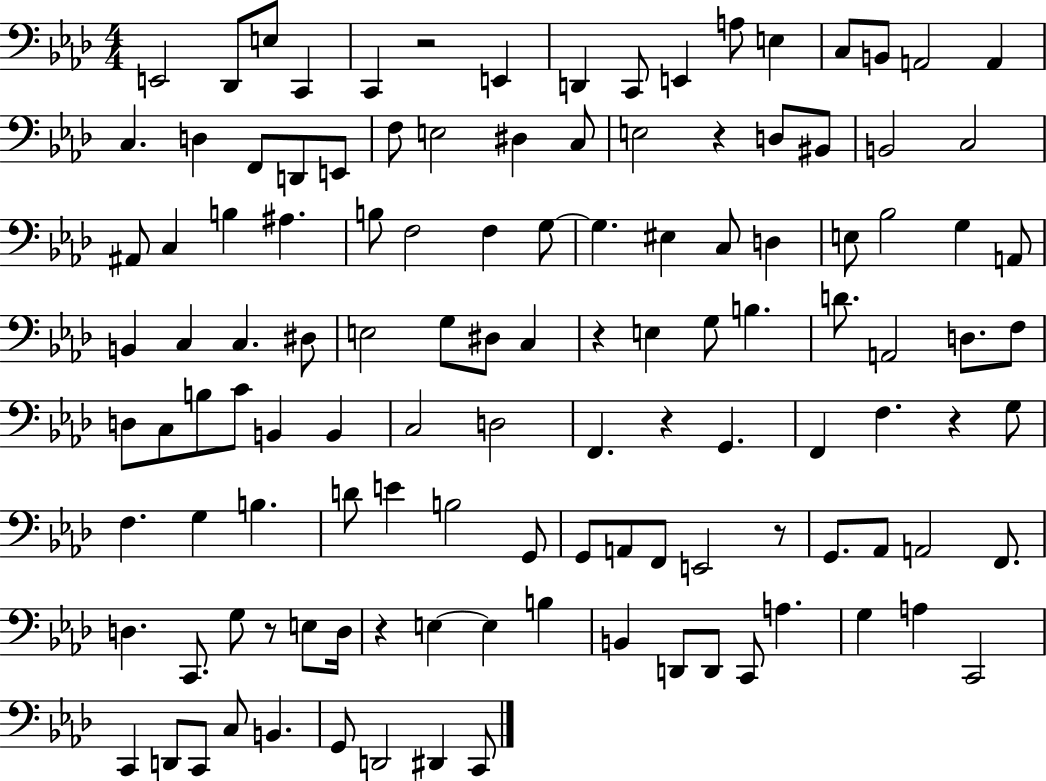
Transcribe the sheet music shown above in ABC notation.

X:1
T:
M:4/4
L:1/8
K:Ab clef=bass
=E,,4 D,, =E, C,,2 | C,,2 z4 =E,,2 | =D,,2 C,, =E,,2 =A, =E,2 | C, =B,, =A,,4 =A,,2 |
C,3 =D,2 F,, =D,, =E,, | F, =E,4 ^D,2 C, | =E,4 z2 =D, ^B,, | =B,,4 C,4 |
^A,, C,2 =B,2 ^A,3 | =B, F,4 F,2 G,- | G,3 ^E,2 C, =D,2 | =E, B,4 G,2 =A,, |
=B,,2 C,2 C,3 ^D, | =E,4 G, ^D, C,2 | z2 =E,2 G, =B,3 | =D3/2 =A,,4 =D,3/2 F, |
=D, C, =B, C =B,,2 =B,,2 | C,4 =D,4 | F,,3 z2 G,,3 | F,,2 F,3 z2 G, |
F,3 G,2 =B,3 | =D =E2 =B,4 G,, | G,, =A,, F,, =E,,4 z | G,,3/2 A,, =A,,4 F,,3/2 |
=D,3 C,,3/2 G, z =E, =D,/2 | z2 =E,2- =E,2 =B,2 | =B,,2 =D,, =D,, C,, =A,3 | G,2 =A,2 C,,4 |
C,,2 =D,, C,, C, =B,,3 | G,, =D,,4 ^D,,2 C,, |]